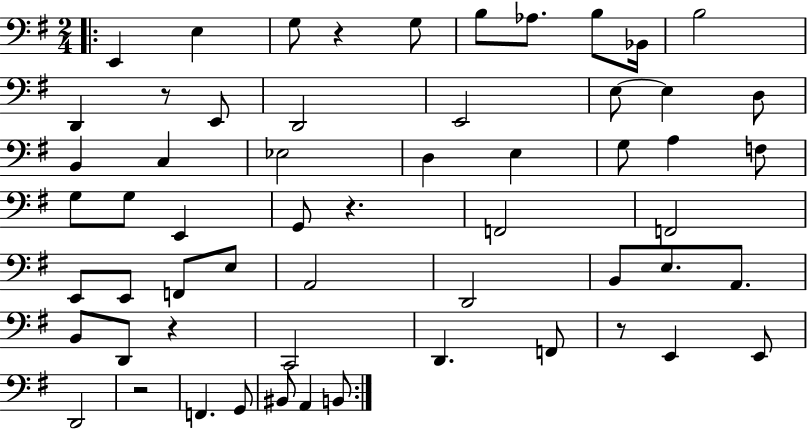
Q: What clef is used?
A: bass